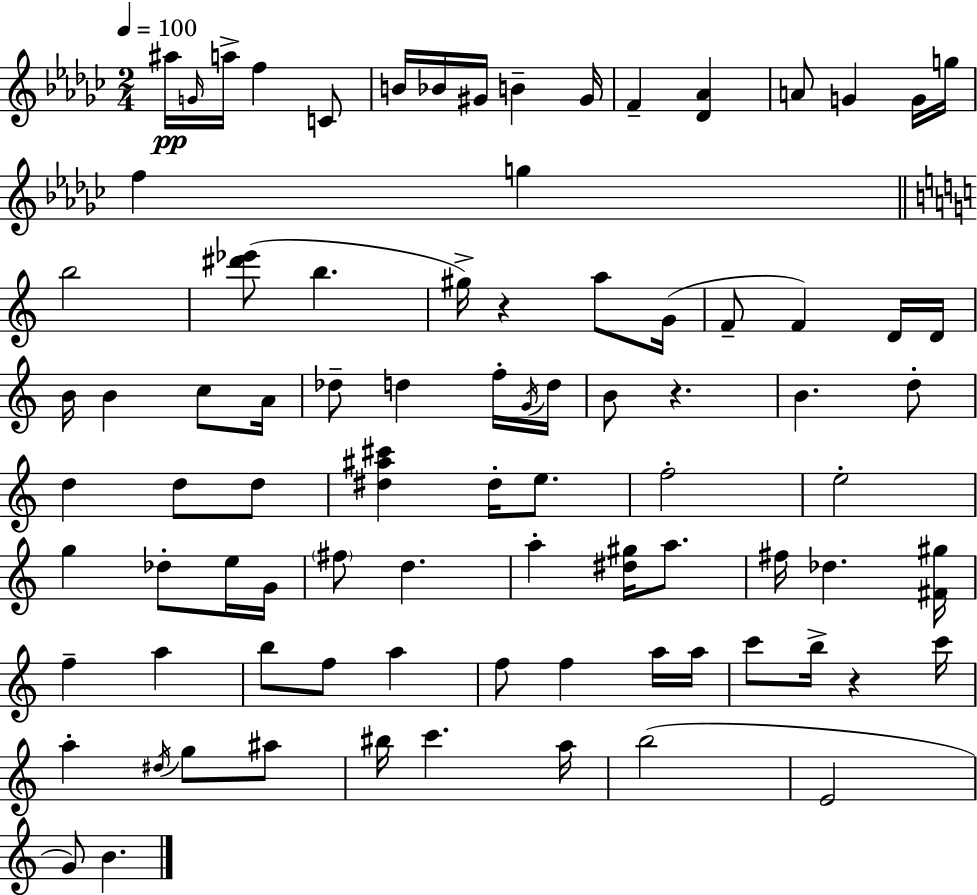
{
  \clef treble
  \numericTimeSignature
  \time 2/4
  \key ees \minor
  \tempo 4 = 100
  ais''16\pp \grace { g'16 } a''16-> f''4 c'8 | b'16 bes'16 gis'16 b'4-- gis'16 | f'4-- <des' aes'>4 | a'8 g'4 g'16 g''16 | \break f''4 g''4 | \bar "||" \break \key c \major b''2 | <dis''' ees'''>8( b''4. | gis''16->) r4 a''8 g'16( | f'8-- f'4) d'16 d'16 | \break b'16 b'4 c''8 a'16 | des''8-- d''4 f''16-. \acciaccatura { g'16 } d''16 | b'8 r4. | b'4. d''8-. | \break d''4 d''8 d''8 | <dis'' ais'' cis'''>4 dis''16-. e''8. | f''2-. | e''2-. | \break g''4 des''8-. e''16 g'16 | \parenthesize fis''8 d''4. | a''4-. <dis'' gis''>16 a''8. | fis''16 des''4. <fis' gis''>16 | \break f''4-- a''4 | b''8 f''8 a''4 | f''8 f''4 a''16 a''16 | c'''8 b''16-> r4 c'''16 | \break a''4-. \acciaccatura { dis''16 } g''8 ais''8 | bis''16 c'''4. a''16 | b''2( | e'2 | \break g'8) b'4. | \bar "|."
}